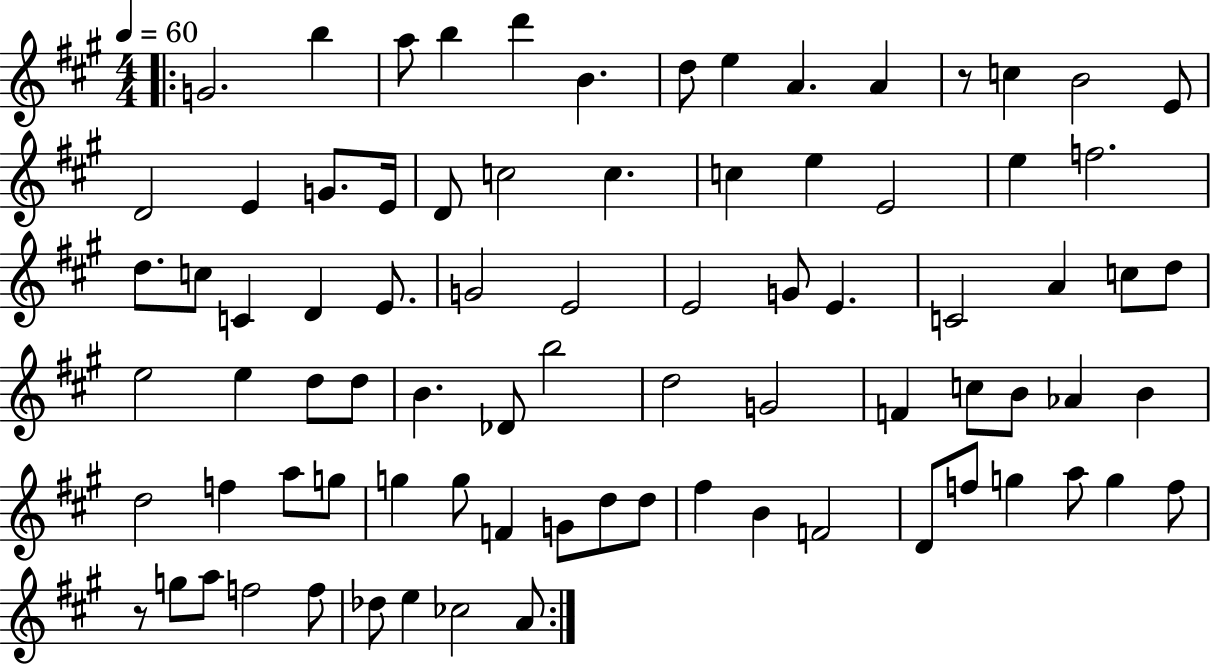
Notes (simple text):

G4/h. B5/q A5/e B5/q D6/q B4/q. D5/e E5/q A4/q. A4/q R/e C5/q B4/h E4/e D4/h E4/q G4/e. E4/s D4/e C5/h C5/q. C5/q E5/q E4/h E5/q F5/h. D5/e. C5/e C4/q D4/q E4/e. G4/h E4/h E4/h G4/e E4/q. C4/h A4/q C5/e D5/e E5/h E5/q D5/e D5/e B4/q. Db4/e B5/h D5/h G4/h F4/q C5/e B4/e Ab4/q B4/q D5/h F5/q A5/e G5/e G5/q G5/e F4/q G4/e D5/e D5/e F#5/q B4/q F4/h D4/e F5/e G5/q A5/e G5/q F5/e R/e G5/e A5/e F5/h F5/e Db5/e E5/q Cb5/h A4/e